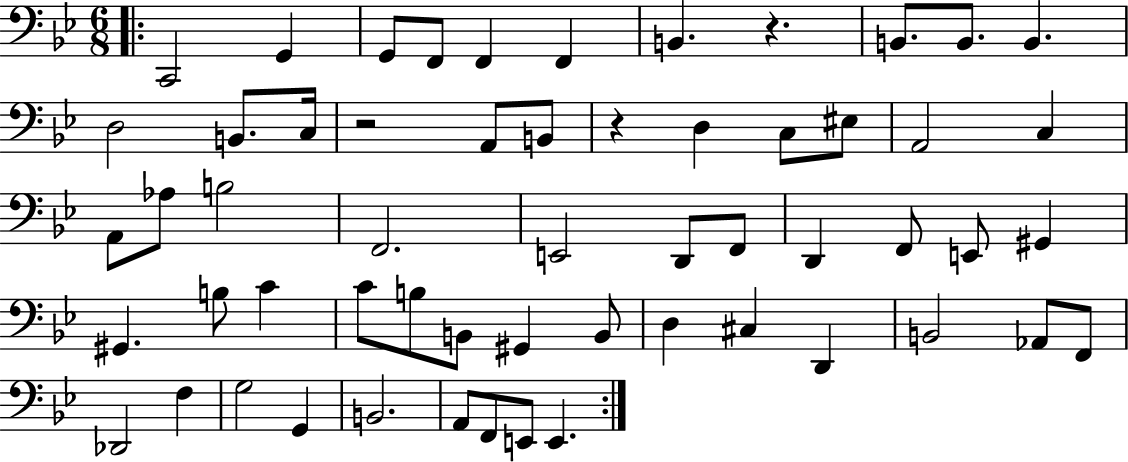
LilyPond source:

{
  \clef bass
  \numericTimeSignature
  \time 6/8
  \key bes \major
  \repeat volta 2 { \bar ".|:" c,2 g,4 | g,8 f,8 f,4 f,4 | b,4. r4. | b,8. b,8. b,4. | \break d2 b,8. c16 | r2 a,8 b,8 | r4 d4 c8 eis8 | a,2 c4 | \break a,8 aes8 b2 | f,2. | e,2 d,8 f,8 | d,4 f,8 e,8 gis,4 | \break gis,4. b8 c'4 | c'8 b8 b,8 gis,4 b,8 | d4 cis4 d,4 | b,2 aes,8 f,8 | \break des,2 f4 | g2 g,4 | b,2. | a,8 f,8 e,8 e,4. | \break }
}